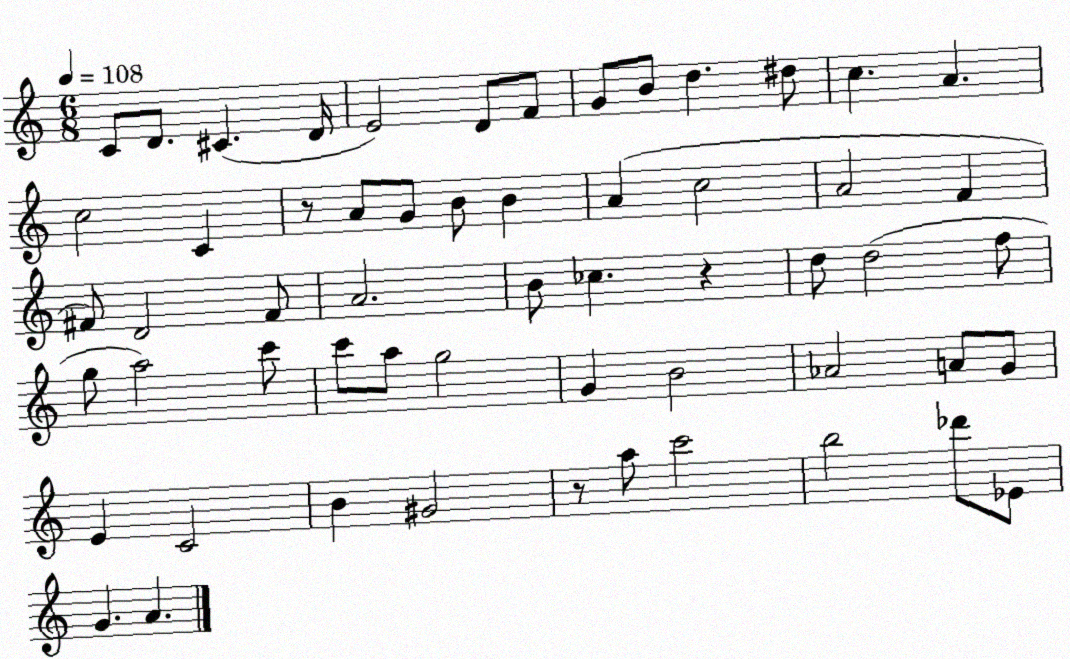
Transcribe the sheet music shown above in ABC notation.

X:1
T:
M:6/8
L:1/8
Q:1/4=108
K:C
C D3/2 (^C3 D/2 | E4) D F | G B d3 ^d | c3 A3 |
c4 C2 | z A G B B2 | (A2 c4 | A4 F2 |
^F) D4 ^F | A6 | B _c3 z2 | d (d4 f |
g a4) c' | c' a g4 | G2 B4 | _A4 =A G |
E2 C4 | B2 ^G4 | z a c'4 | b4 _d' _E |
G3 A3 |]